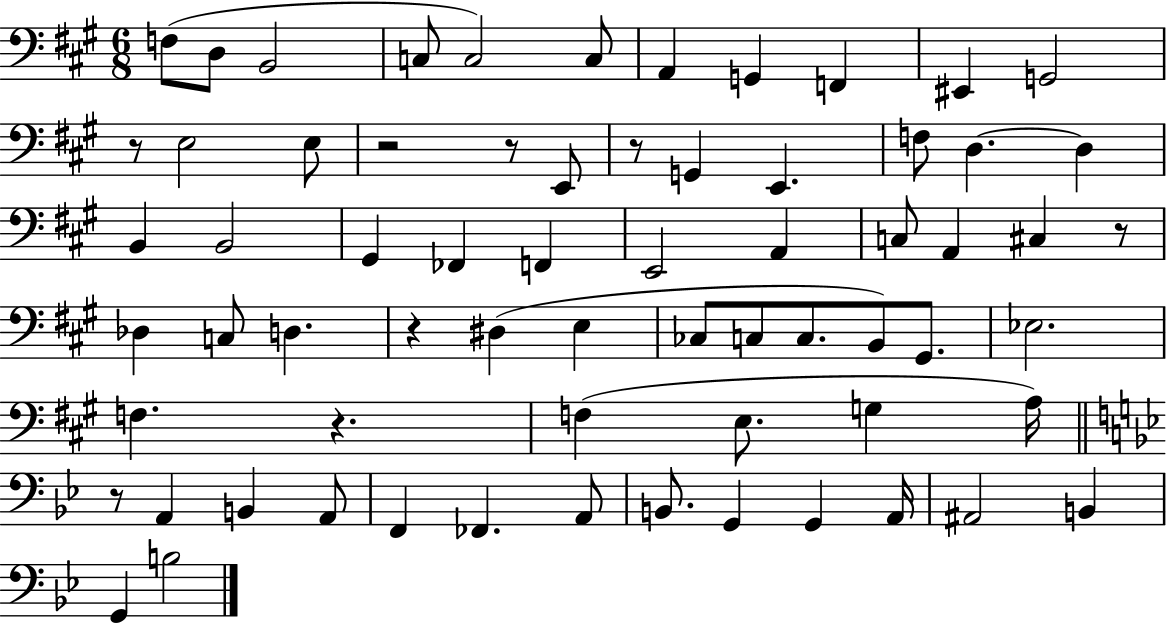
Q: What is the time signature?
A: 6/8